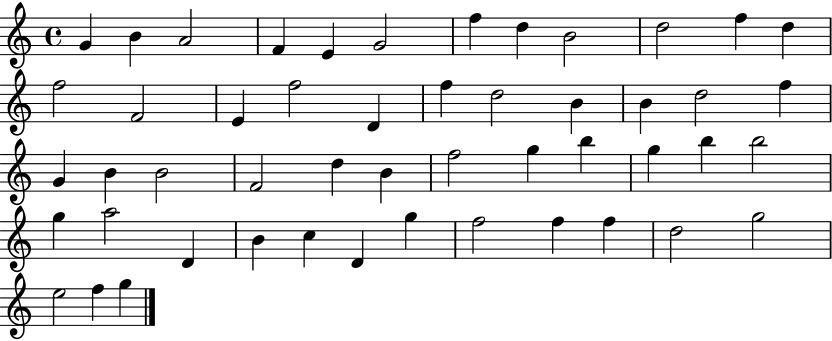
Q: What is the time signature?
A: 4/4